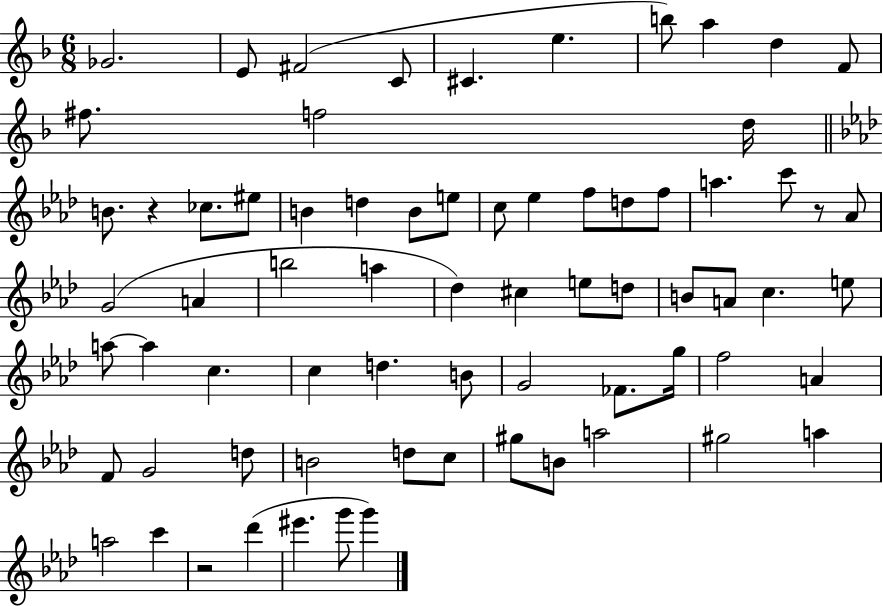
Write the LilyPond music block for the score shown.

{
  \clef treble
  \numericTimeSignature
  \time 6/8
  \key f \major
  ges'2. | e'8 fis'2( c'8 | cis'4. e''4. | b''8) a''4 d''4 f'8 | \break fis''8. f''2 d''16 | \bar "||" \break \key aes \major b'8. r4 ces''8. eis''8 | b'4 d''4 b'8 e''8 | c''8 ees''4 f''8 d''8 f''8 | a''4. c'''8 r8 aes'8 | \break g'2( a'4 | b''2 a''4 | des''4) cis''4 e''8 d''8 | b'8 a'8 c''4. e''8 | \break a''8~ a''4 c''4. | c''4 d''4. b'8 | g'2 fes'8. g''16 | f''2 a'4 | \break f'8 g'2 d''8 | b'2 d''8 c''8 | gis''8 b'8 a''2 | gis''2 a''4 | \break a''2 c'''4 | r2 des'''4( | eis'''4. g'''8 g'''4) | \bar "|."
}